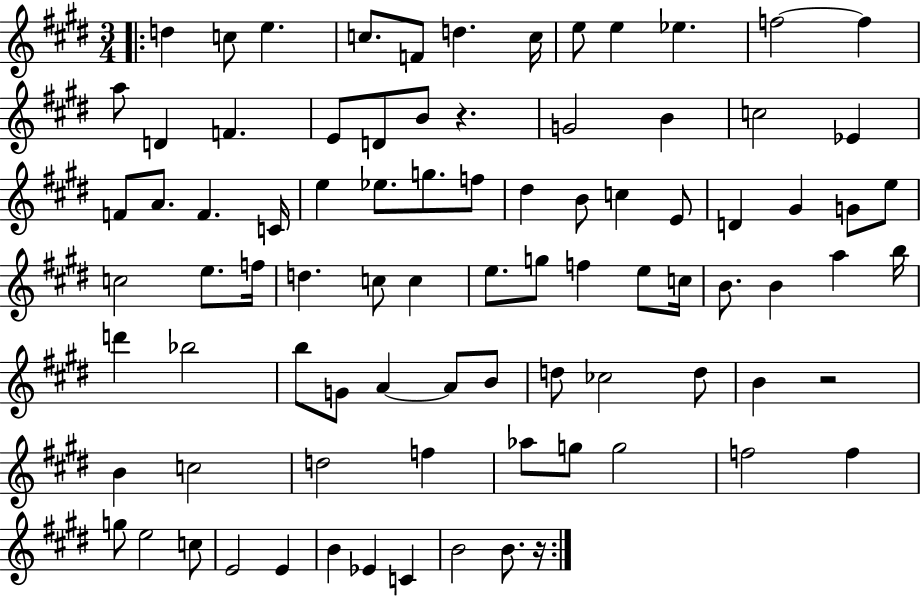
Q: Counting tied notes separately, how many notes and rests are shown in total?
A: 86